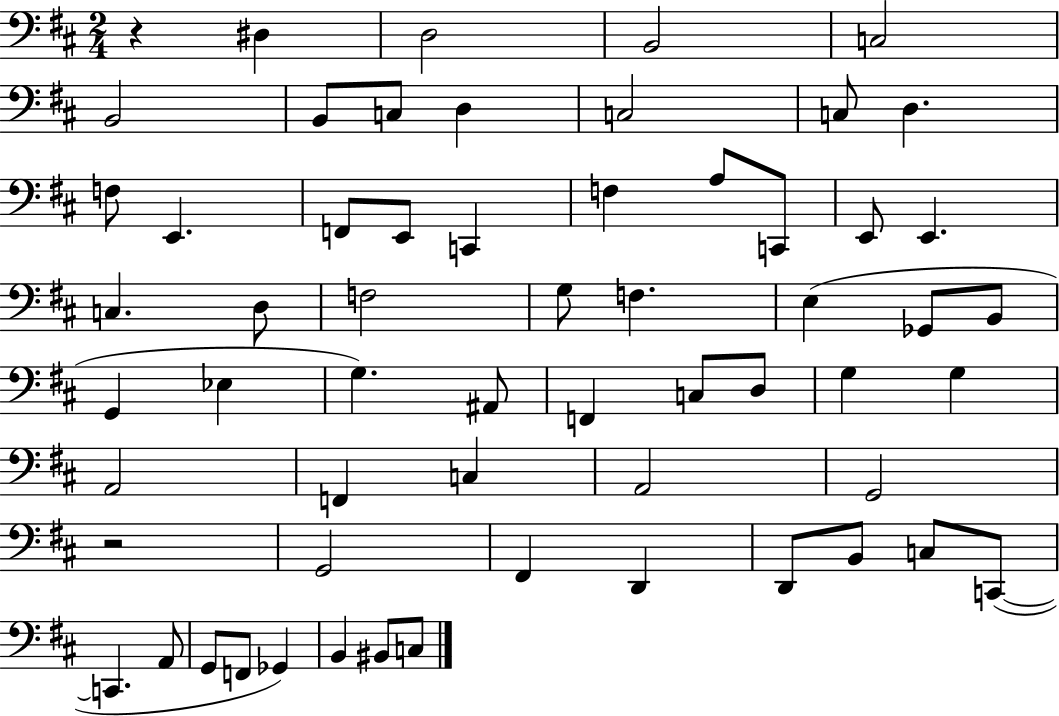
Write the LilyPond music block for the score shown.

{
  \clef bass
  \numericTimeSignature
  \time 2/4
  \key d \major
  r4 dis4 | d2 | b,2 | c2 | \break b,2 | b,8 c8 d4 | c2 | c8 d4. | \break f8 e,4. | f,8 e,8 c,4 | f4 a8 c,8 | e,8 e,4. | \break c4. d8 | f2 | g8 f4. | e4( ges,8 b,8 | \break g,4 ees4 | g4.) ais,8 | f,4 c8 d8 | g4 g4 | \break a,2 | f,4 c4 | a,2 | g,2 | \break r2 | g,2 | fis,4 d,4 | d,8 b,8 c8 c,8~( | \break c,4. a,8 | g,8 f,8 ges,4) | b,4 bis,8 c8 | \bar "|."
}